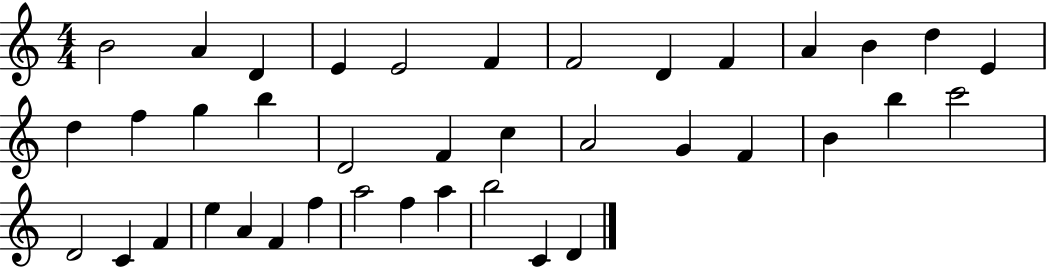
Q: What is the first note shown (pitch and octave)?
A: B4